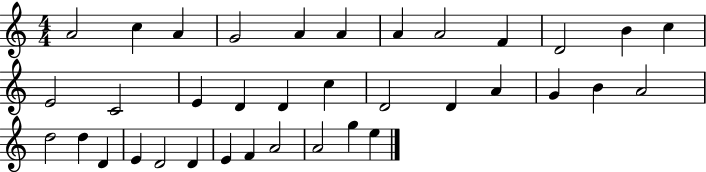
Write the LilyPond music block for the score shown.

{
  \clef treble
  \numericTimeSignature
  \time 4/4
  \key c \major
  a'2 c''4 a'4 | g'2 a'4 a'4 | a'4 a'2 f'4 | d'2 b'4 c''4 | \break e'2 c'2 | e'4 d'4 d'4 c''4 | d'2 d'4 a'4 | g'4 b'4 a'2 | \break d''2 d''4 d'4 | e'4 d'2 d'4 | e'4 f'4 a'2 | a'2 g''4 e''4 | \break \bar "|."
}